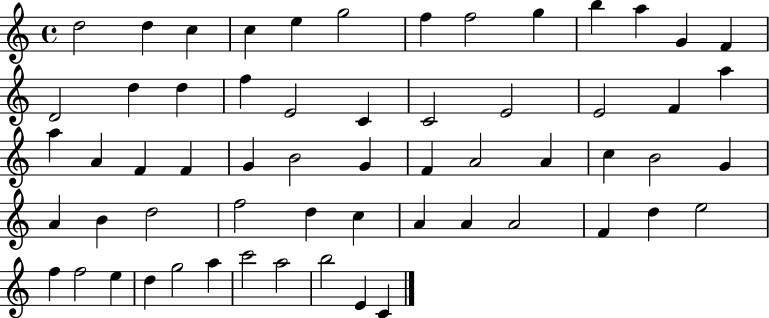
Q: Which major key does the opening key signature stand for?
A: C major